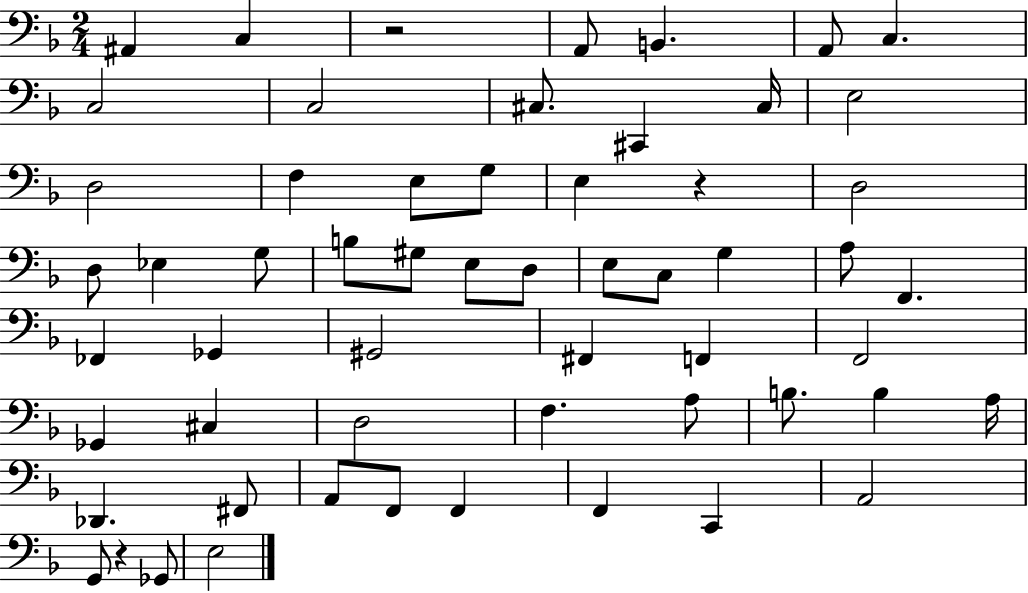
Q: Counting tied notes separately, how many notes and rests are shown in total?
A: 58